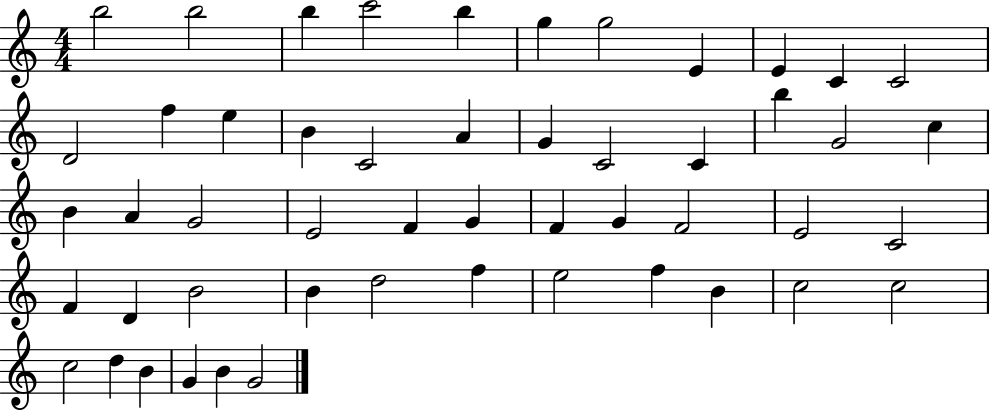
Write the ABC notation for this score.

X:1
T:
M:4/4
L:1/8
K:C
b4 b4 | b2 c'4 b2 | g2 g4 E2 | E2 C2 C4 |
D4 f2 e2 | B2 C4 A2 | G2 C4 C2 | b2 G4 c2 |
B2 A2 G4 | E4 F2 G2 | F2 G2 F4 | E4 C4 |
F2 D2 B4 | B2 d4 f2 | e4 f2 B2 | c4 c4 |
c4 d2 B2 | G2 B2 G4 |]